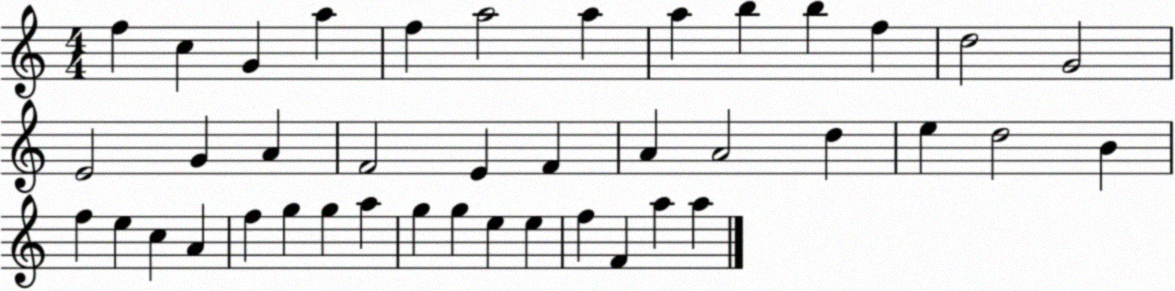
X:1
T:
M:4/4
L:1/8
K:C
f2 c2 G2 a2 | f2 a4 a2 | a2 b2 b2 f2 | d4 G4 |
E4 G2 A2 | F4 E2 F2 | A2 A4 d2 | e2 d4 B2 |
f2 e2 c2 A2 | f2 g2 g2 a2 | g2 g2 e2 e2 | f2 F2 a2 a2 |]